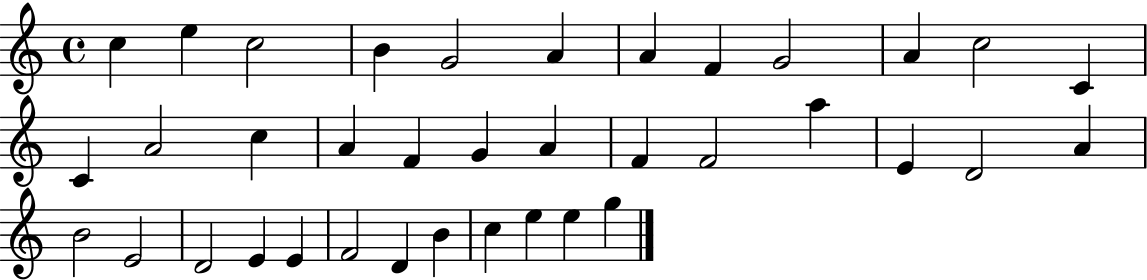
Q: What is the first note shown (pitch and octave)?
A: C5